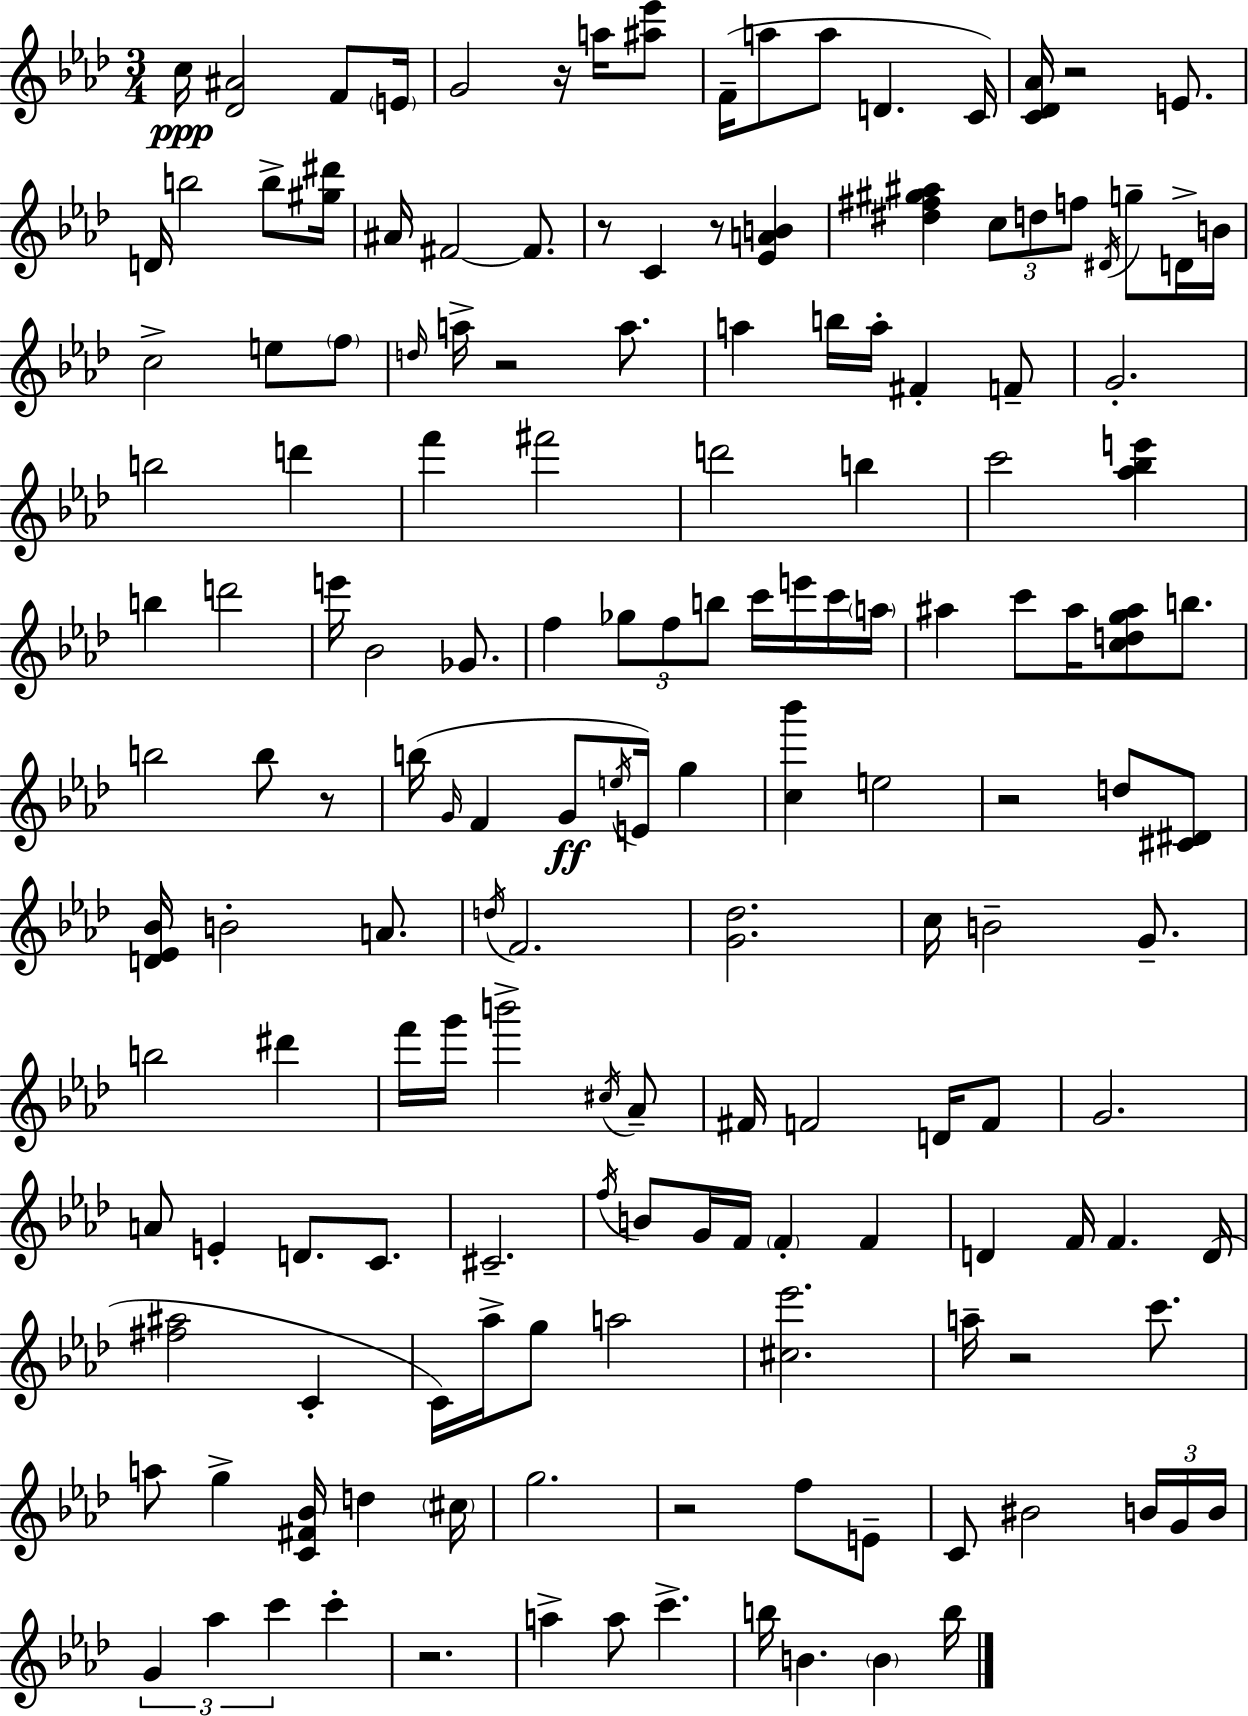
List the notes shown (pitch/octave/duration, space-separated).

C5/s [Db4,A#4]/h F4/e E4/s G4/h R/s A5/s [A#5,Eb6]/e F4/s A5/e A5/e D4/q. C4/s [C4,Db4,Ab4]/s R/h E4/e. D4/s B5/h B5/e [G#5,D#6]/s A#4/s F#4/h F#4/e. R/e C4/q R/e [Eb4,A4,B4]/q [D#5,F#5,G#5,A#5]/q 3(C5/e D5/e F5/e) {D#4/s} G5/e D4/s B4/s C5/h E5/e F5/e {D5/s} A5/s R/h A5/e. A5/q B5/s A5/s F#4/q F4/e G4/h. B5/h D6/q F6/q F#6/h D6/h B5/q C6/h [Ab5,Bb5,E6]/q B5/q D6/h E6/s Bb4/h Gb4/e. F5/q 3(Gb5/e F5/e B5/e) C6/s E6/s C6/s A5/s A#5/q C6/e A#5/s [C5,D5,G5,A#5]/e B5/e. B5/h B5/e R/e B5/s {G4/s} F4/q G4/e {E5/s} E4/s G5/q [C5,Bb6]/q E5/h R/h D5/e [C#4,D#4]/e [D4,Eb4,Bb4]/s B4/h A4/e. {D5/s} F4/h. [G4,Db5]/h. C5/s B4/h G4/e. B5/h D#6/q F6/s G6/s B6/h {C#5/s} Ab4/e F#4/s F4/h D4/s F4/e G4/h. A4/e E4/q D4/e. C4/e. C#4/h. {F5/s} B4/e G4/s F4/s F4/q F4/q D4/q F4/s F4/q. D4/s [F#5,A#5]/h C4/q C4/s Ab5/s G5/e A5/h [C#5,Eb6]/h. A5/s R/h C6/e. A5/e G5/q [C4,F#4,Bb4]/s D5/q C#5/s G5/h. R/h F5/e E4/e C4/e B#4/h 3(B4/s G4/s B4/s) 3(G4/q Ab5/q C6/q) C6/q R/h. A5/q A5/e C6/q. B5/s B4/q. B4/q B5/s